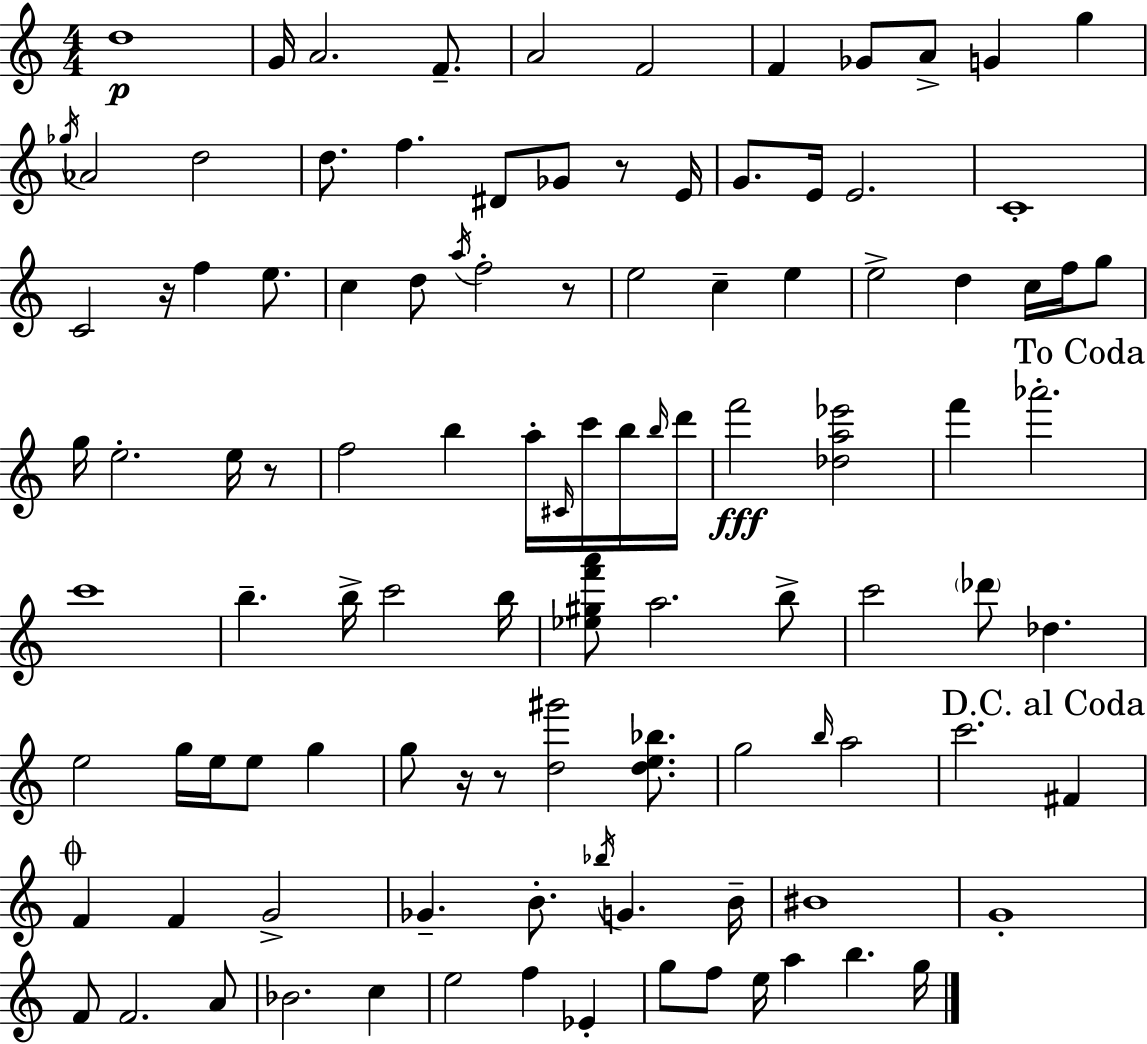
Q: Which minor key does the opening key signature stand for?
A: A minor